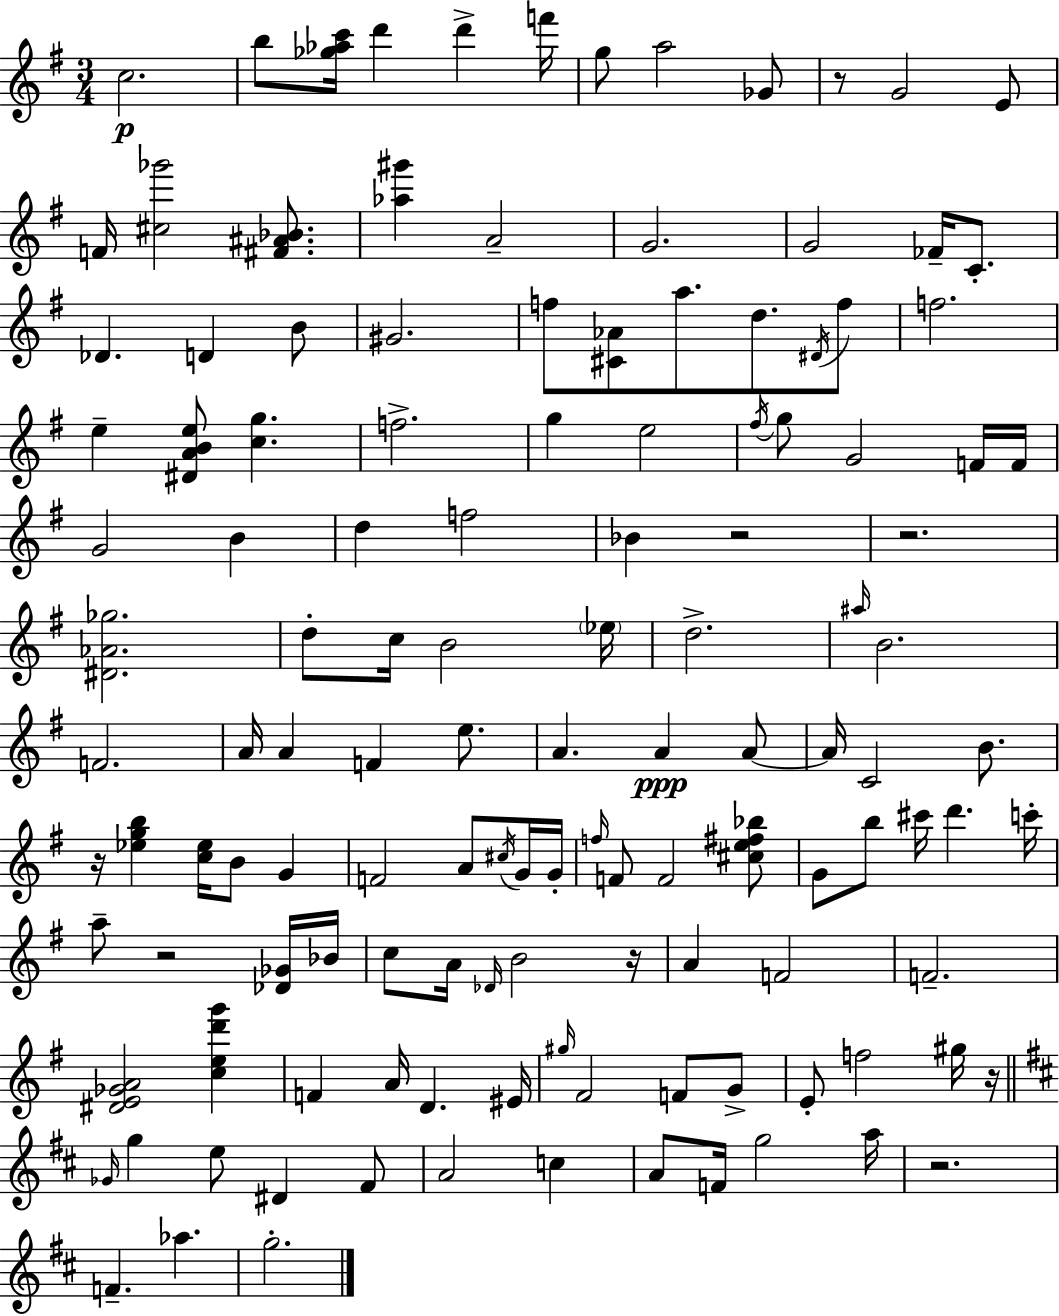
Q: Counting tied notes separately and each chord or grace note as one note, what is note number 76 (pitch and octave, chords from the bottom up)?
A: F5